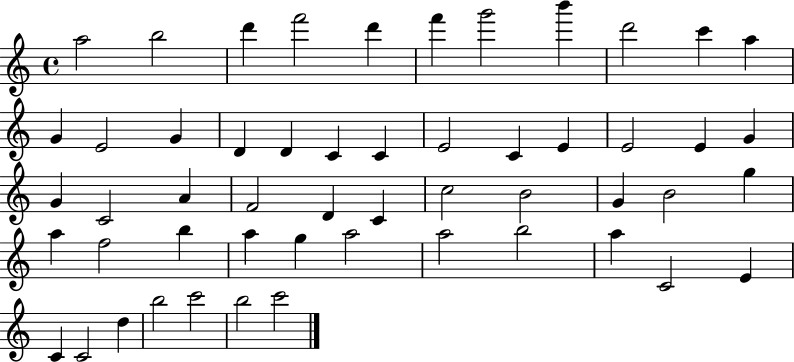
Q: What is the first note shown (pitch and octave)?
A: A5